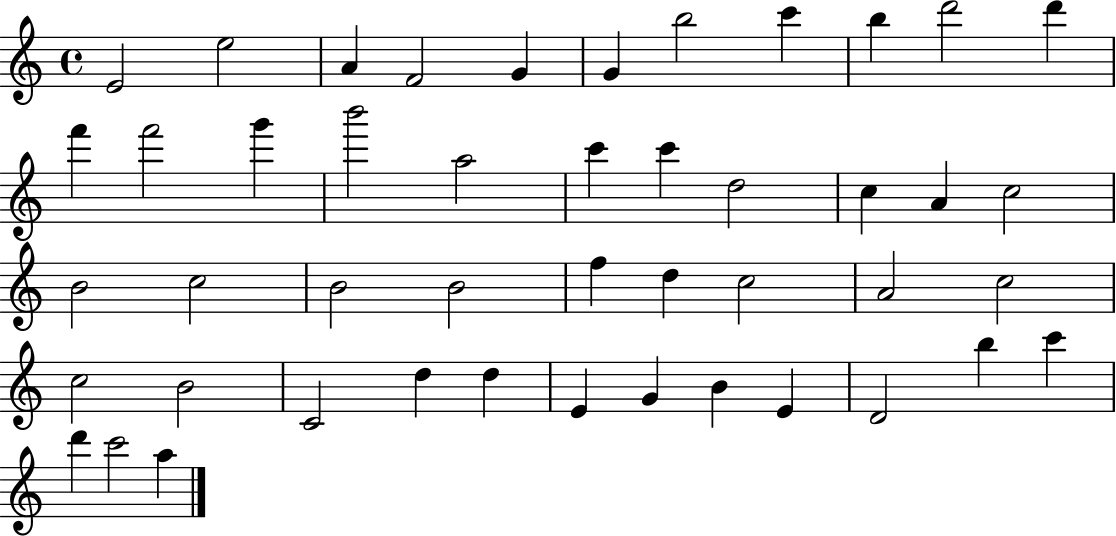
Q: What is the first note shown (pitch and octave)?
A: E4